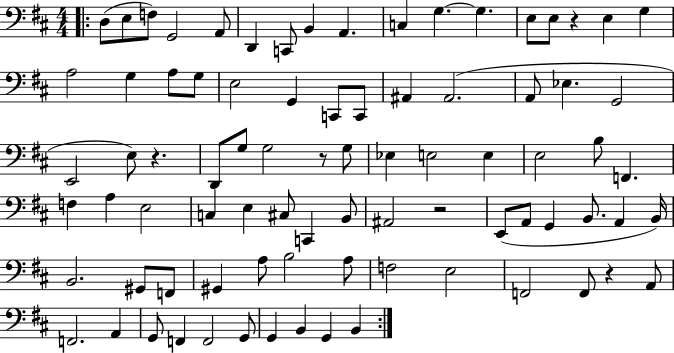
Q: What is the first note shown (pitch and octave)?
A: D3